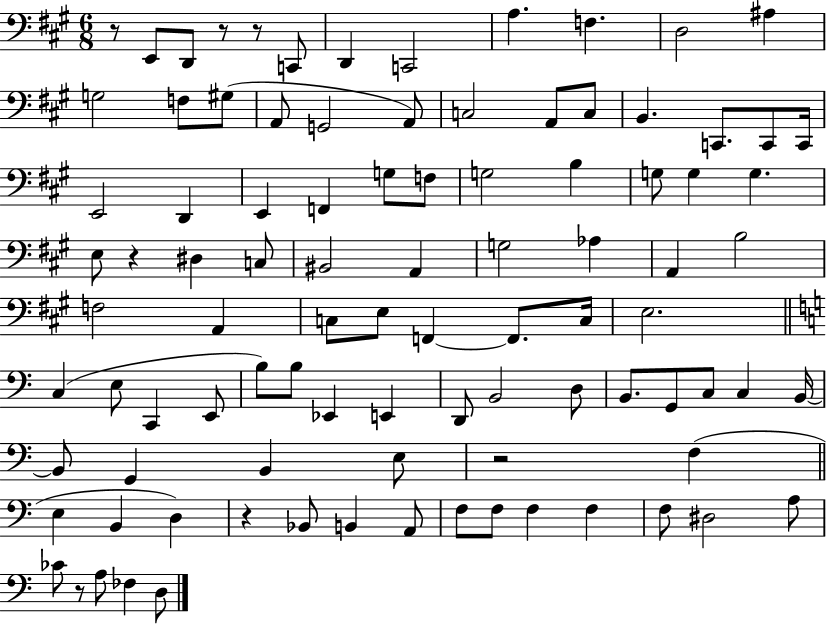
{
  \clef bass
  \numericTimeSignature
  \time 6/8
  \key a \major
  r8 e,8 d,8 r8 r8 c,8 | d,4 c,2 | a4. f4. | d2 ais4 | \break g2 f8 gis8( | a,8 g,2 a,8) | c2 a,8 c8 | b,4. c,8. c,8 c,16 | \break e,2 d,4 | e,4 f,4 g8 f8 | g2 b4 | g8 g4 g4. | \break e8 r4 dis4 c8 | bis,2 a,4 | g2 aes4 | a,4 b2 | \break f2 a,4 | c8 e8 f,4~ f,8. c16 | e2. | \bar "||" \break \key c \major c4( e8 c,4 e,8 | b8) b8 ees,4 e,4 | d,8 b,2 d8 | b,8. g,8 c8 c4 b,16~ | \break b,8 g,4 b,4 e8 | r2 f4( | \bar "||" \break \key c \major e4 b,4 d4) | r4 bes,8 b,4 a,8 | f8 f8 f4 f4 | f8 dis2 a8 | \break ces'8 r8 a8 fes4 d8 | \bar "|."
}